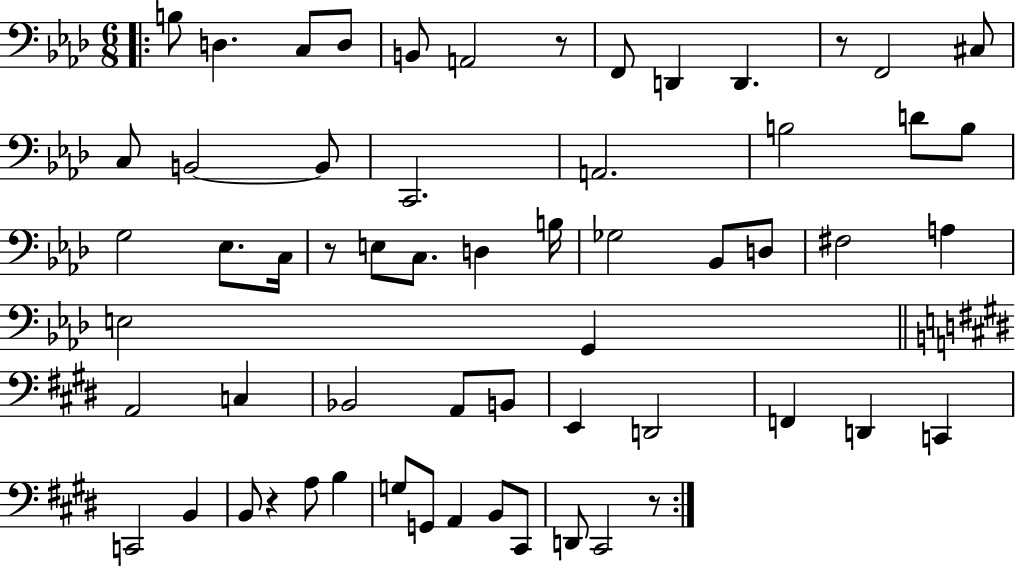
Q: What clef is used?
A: bass